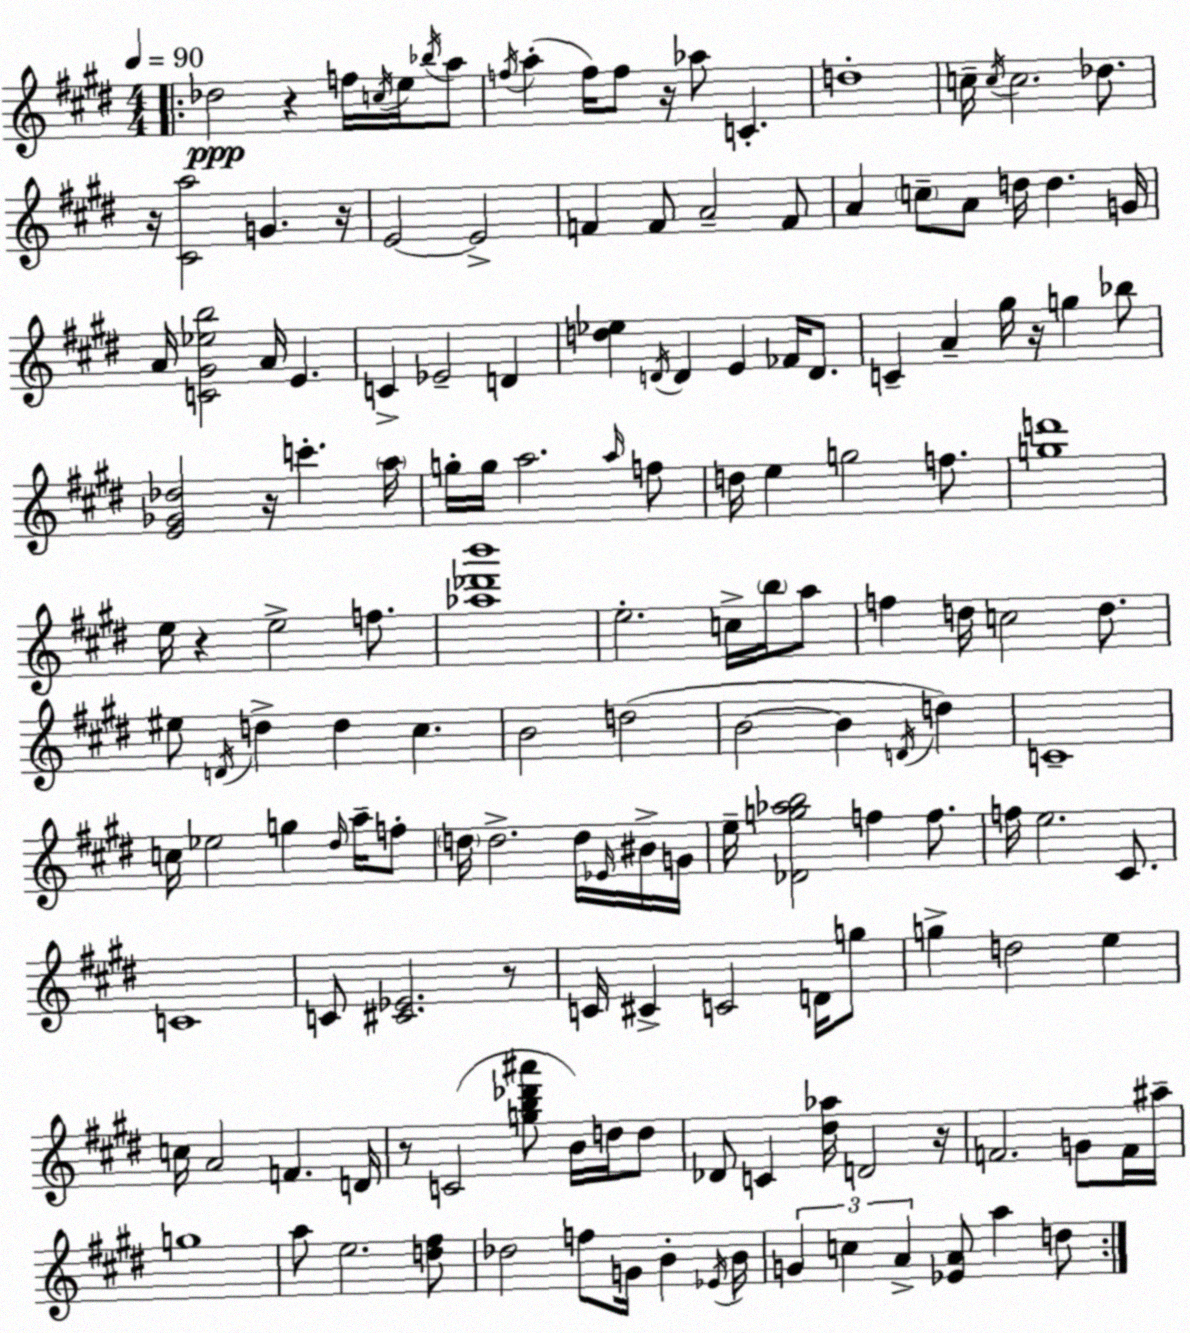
X:1
T:
M:4/4
L:1/8
Q:1/4=90
K:E
|: !ppp!_d4 z2 =f/2 {/=c/2} e/2 {/_b/2} a | {/=f/2} (.a2 =f/2) =f z/2 _a .=C3 | .=d8 | !tenuto!=c/2 {/=c/2} =c6 _d3/2 |
z/2 [Ca]4 =G3 z/2 | E4- !accent!E4 | =F2 =F !tenuto!A4 =F | A2 !tenuto!=c A =d/2 =d3 =G/2 |
A/2 [=CG_eb]4 A/2 =E3 | !accent!=C2 !tenuto!_E4 =D2 | [=d_e]2 {/=D/2} =D2 =E2 _F/2 =D3/2 | !tenuto!=C2 !tenuto!A2 g/2 z/2 =g2 _b |
[E_G_d]4 z/2 .=c'3 a/2 | .=g/2 =g/2 a6 {a/2} =f | =d/2 e2 =g4 =f3/2 | [=g=d']8 |
e/2 z2 !accent!e4 =f3/2 | [_a_d'b']8 | .e6 !accent!=c/2 b/2 a | =f2 =d/2 =c4 =d3/2 |
^e {/=D/2} !accent!=d2 =d2 c3 | B4 (=d4 | B4- B2 {/=D/2} =d2) | !tenuto!=C8 |
=c/2 _e4 =g2 {d/2} !tenuto!a/2 .=f | =d/2 !accent!=d6 =d/2 {_E/2} !accent!^B/2 =G/2 | !tenuto!e/2 [_D=g_ab]4 =f2 =f3/2 | =f/2 e6 C3/2 |
=C8 | =C [^C_E]6 z | =C/2 !accent!^C2 =C4 =D/2 =g | !accent!=g2 =d4 e2 |
=c/2 A4 =F3 =D/2 | z (=C4 [=gb_d'^a'] B/2) =d/2 =d | _D =C2 [^d_a]/2 =D4 z/2 | =F6 =G =F/2 !tenuto!^a/2 |
=g8 | a e6 [=df] | _d4 =f =G/2 .B2 {/_E/2} B/2 | (3=G2 =c2 !accent!A2 [_EA] a2 =d :|